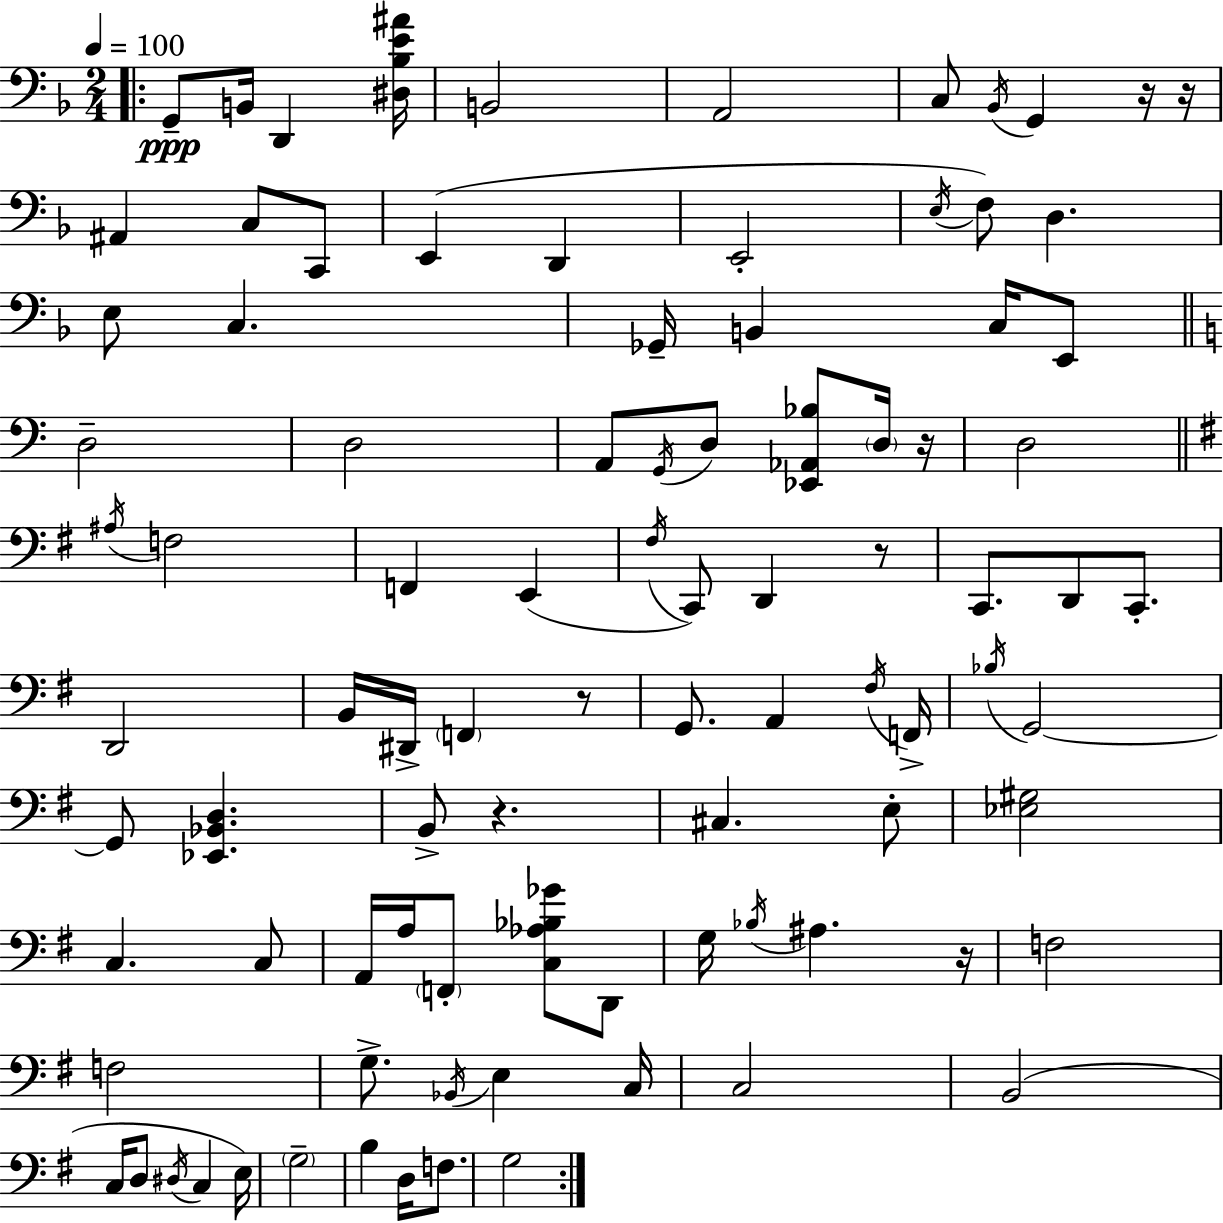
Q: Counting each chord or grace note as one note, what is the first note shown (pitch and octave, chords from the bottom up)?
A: G2